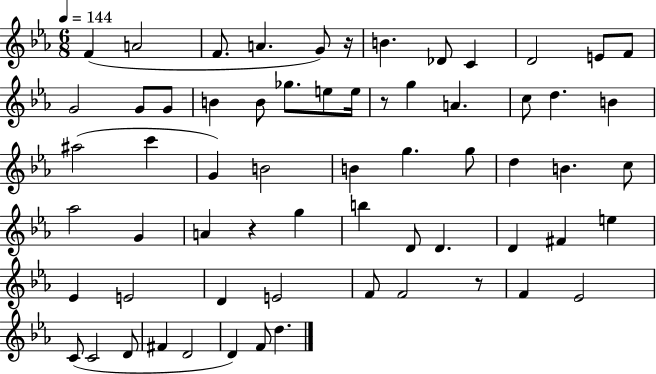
X:1
T:
M:6/8
L:1/8
Q:1/4=144
K:Eb
(F2 =A4 | F3/2 =A3 G) z/2 | =B3 _D C2 | D4 =E F |
G4 G G | =B2 =B _g3/2 =e =e/2 | z g2 =A3 | c d3 =B2 |
(^a4 c'2 | G2) =B4 | =B2 g3 g | d2 =B3 c |
a4 G2 | =A2 z2 g2 | =b2 D D3 | D2 ^F2 =e2 |
E2 =E4 | D2 =E4 | F F4 z | F2 E4 |
(C C4 D | ^F2 D4 | D2) F d3 |]